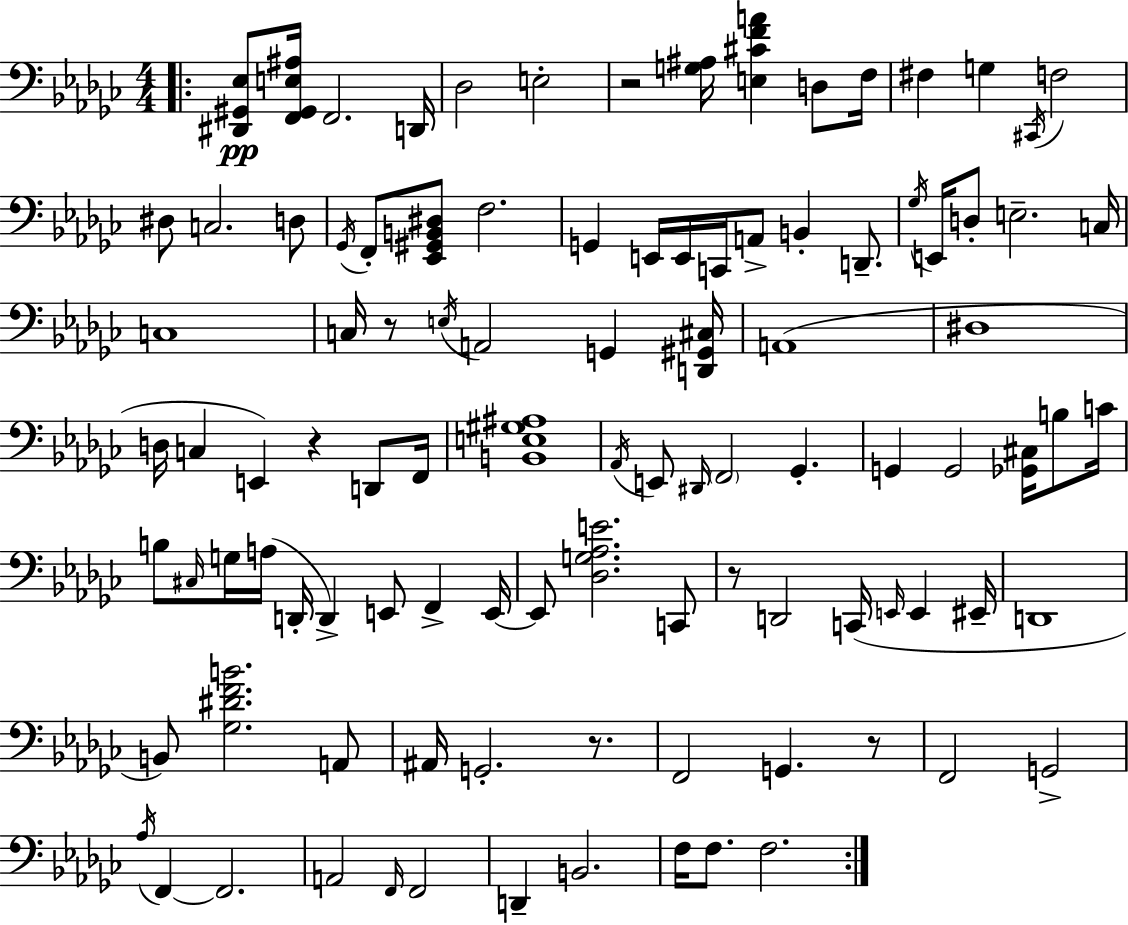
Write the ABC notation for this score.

X:1
T:
M:4/4
L:1/8
K:Ebm clef=bass
|: !pp![^D,,^G,,E,] [F,,^G,,=E,^A,]/2 F,,6 =D,,/2 | D,4 .=E,4 | z4 [=G,^A,]/2 [=E,^CF=A]2 =D, F,/2 | ^F,2 =G,2 {/^C,,/2} =F,4 |
^D, =C,6 =D, | {/G,,/2} .F,, [E,,^G,,=B,,^D,] F,6 | =G,,2 =E,,/2 =E,,/2 =C,,/2 !accent!=A,, .=B,,2 !tenuto!=D,,3/2 | {/G,/2} =E,,/2 .=D, !tenuto!=E,6 =C,/2 |
=C,8 | =C,/2 z {/=E,/2} =A,,4 =G,,2 [=D,,^G,,^C,]/2 | (=A,,8 | ^D,8 |
=D,/2 =C,2 =E,,2) z2 =D,, F,,/2 | [=B,,=E,^G,^A,]8 | {/A,,/2} =E,, {^D,,/2} F,,4 .G,,3 | =G,,2 =G,,4 [_G,,^C,]/2 =B, =C/2 |
=B, {^C,/2} =G,/2 (=A,/2 .=D,,/2 !accent!=D,,2) =E,, !accent!F,,2 =E,,/2- | =E,, [D,=G,A,=E]6 =C,, | z =D,,4 (=C,,/2 {=E,,/2} =E,,2 !tenuto!^E,,/2 | =D,,8 |
=B,,) [G,^DF=B]6 =A,, | ^A,,/2 .=G,,6 z3/2 | F,,4 =G,,3 z | F,,4 !accent!=G,,4 |
{/A,/2} F,,2- F,,6 | =A,,4 {F,,/2} F,,4 | !tenuto!=D,,2 =B,,6 | F,/2 F,3/2 F,6 :|